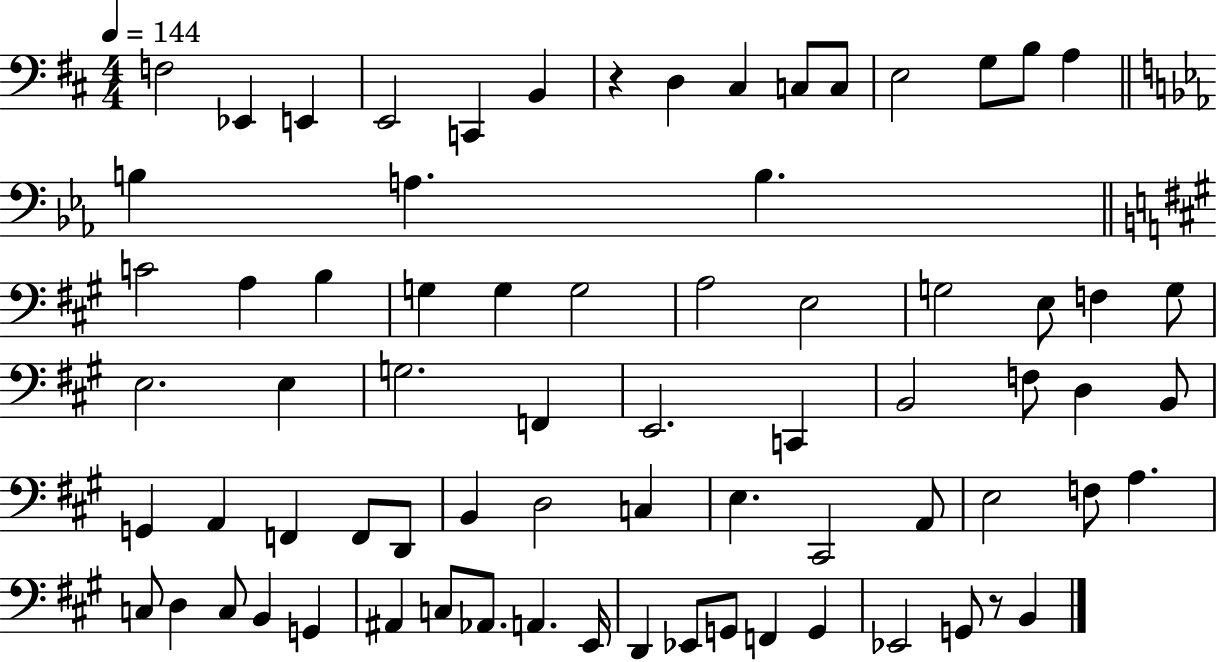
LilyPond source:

{
  \clef bass
  \numericTimeSignature
  \time 4/4
  \key d \major
  \tempo 4 = 144
  f2 ees,4 e,4 | e,2 c,4 b,4 | r4 d4 cis4 c8 c8 | e2 g8 b8 a4 | \break \bar "||" \break \key ees \major b4 a4. b4. | \bar "||" \break \key a \major c'2 a4 b4 | g4 g4 g2 | a2 e2 | g2 e8 f4 g8 | \break e2. e4 | g2. f,4 | e,2. c,4 | b,2 f8 d4 b,8 | \break g,4 a,4 f,4 f,8 d,8 | b,4 d2 c4 | e4. cis,2 a,8 | e2 f8 a4. | \break c8 d4 c8 b,4 g,4 | ais,4 c8 aes,8. a,4. e,16 | d,4 ees,8 g,8 f,4 g,4 | ees,2 g,8 r8 b,4 | \break \bar "|."
}